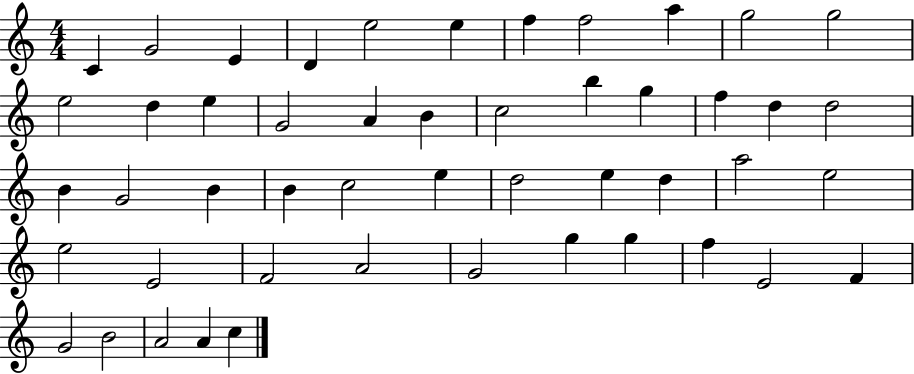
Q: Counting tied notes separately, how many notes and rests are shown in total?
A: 49